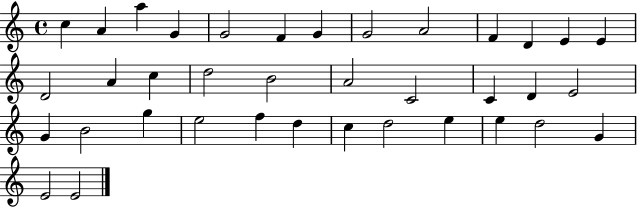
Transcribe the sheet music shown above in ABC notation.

X:1
T:
M:C
L:1/8
K:C
c2 A2 a2 G2 | G4 F2 G2 | G4 A4 | F2 D2 E2 E2 |
D4 A2 c2 | d4 B4 | A4 C4 | C2 D2 E4 |
G2 B4 g2 | e4 f2 d2 | c2 d4 e2 | e2 d4 G2 |
E4 E4 |]